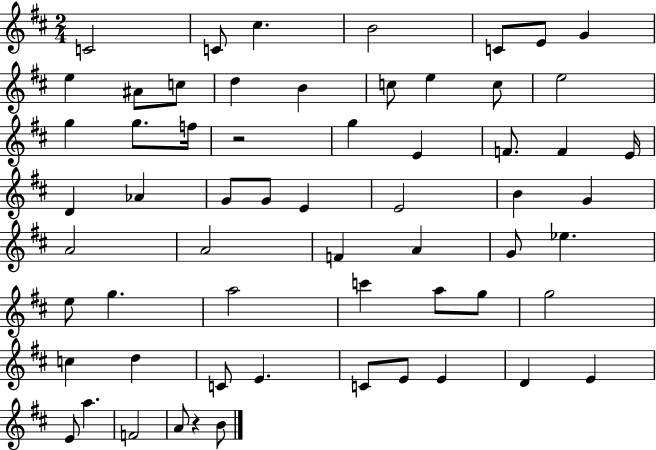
{
  \clef treble
  \numericTimeSignature
  \time 2/4
  \key d \major
  c'2 | c'8 cis''4. | b'2 | c'8 e'8 g'4 | \break e''4 ais'8 c''8 | d''4 b'4 | c''8 e''4 c''8 | e''2 | \break g''4 g''8. f''16 | r2 | g''4 e'4 | f'8. f'4 e'16 | \break d'4 aes'4 | g'8 g'8 e'4 | e'2 | b'4 g'4 | \break a'2 | a'2 | f'4 a'4 | g'8 ees''4. | \break e''8 g''4. | a''2 | c'''4 a''8 g''8 | g''2 | \break c''4 d''4 | c'8 e'4. | c'8 e'8 e'4 | d'4 e'4 | \break e'8 a''4. | f'2 | a'8 r4 b'8 | \bar "|."
}